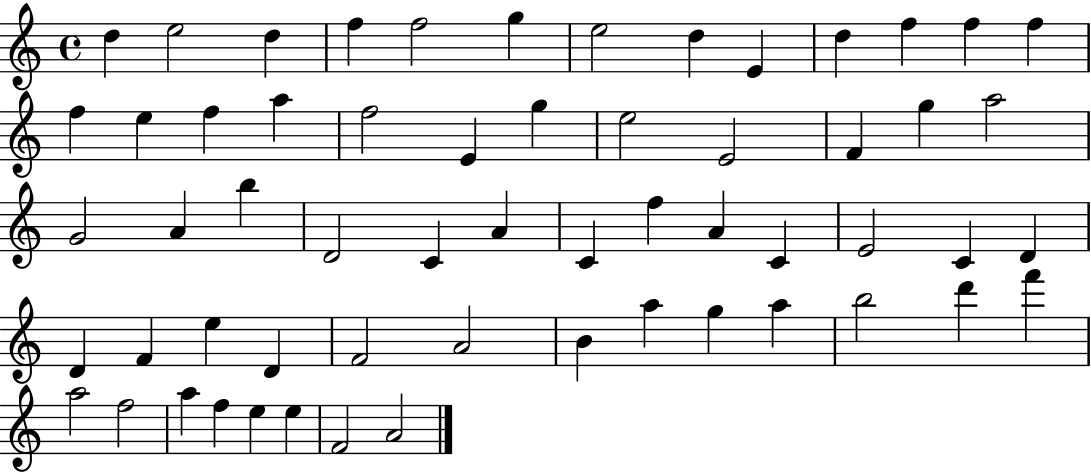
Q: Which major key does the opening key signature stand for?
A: C major